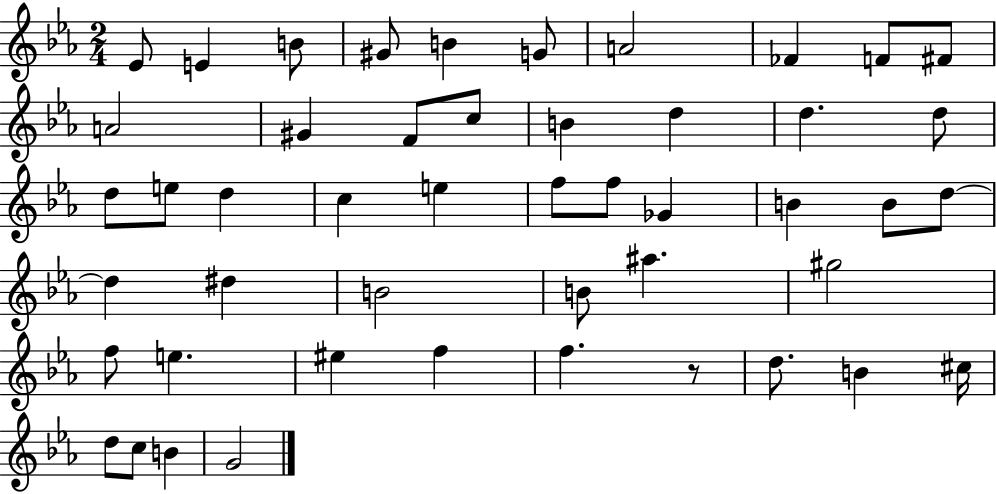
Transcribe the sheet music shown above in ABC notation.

X:1
T:
M:2/4
L:1/8
K:Eb
E =E2 =B | ^G =B2 =G | =A4 | _F2 =F ^F |
=A4 | ^G2 F c | =B2 d2 | d3 d |
d =e d2 | c2 =e2 | f f _G2 | =B2 =B d- |
d2 ^d2 | =B4 | =B ^a3 | ^g4 |
f =e3 | ^e2 f2 | f3 z | d3/2 =B2 ^c/2 |
d c =B2 | G4 |]